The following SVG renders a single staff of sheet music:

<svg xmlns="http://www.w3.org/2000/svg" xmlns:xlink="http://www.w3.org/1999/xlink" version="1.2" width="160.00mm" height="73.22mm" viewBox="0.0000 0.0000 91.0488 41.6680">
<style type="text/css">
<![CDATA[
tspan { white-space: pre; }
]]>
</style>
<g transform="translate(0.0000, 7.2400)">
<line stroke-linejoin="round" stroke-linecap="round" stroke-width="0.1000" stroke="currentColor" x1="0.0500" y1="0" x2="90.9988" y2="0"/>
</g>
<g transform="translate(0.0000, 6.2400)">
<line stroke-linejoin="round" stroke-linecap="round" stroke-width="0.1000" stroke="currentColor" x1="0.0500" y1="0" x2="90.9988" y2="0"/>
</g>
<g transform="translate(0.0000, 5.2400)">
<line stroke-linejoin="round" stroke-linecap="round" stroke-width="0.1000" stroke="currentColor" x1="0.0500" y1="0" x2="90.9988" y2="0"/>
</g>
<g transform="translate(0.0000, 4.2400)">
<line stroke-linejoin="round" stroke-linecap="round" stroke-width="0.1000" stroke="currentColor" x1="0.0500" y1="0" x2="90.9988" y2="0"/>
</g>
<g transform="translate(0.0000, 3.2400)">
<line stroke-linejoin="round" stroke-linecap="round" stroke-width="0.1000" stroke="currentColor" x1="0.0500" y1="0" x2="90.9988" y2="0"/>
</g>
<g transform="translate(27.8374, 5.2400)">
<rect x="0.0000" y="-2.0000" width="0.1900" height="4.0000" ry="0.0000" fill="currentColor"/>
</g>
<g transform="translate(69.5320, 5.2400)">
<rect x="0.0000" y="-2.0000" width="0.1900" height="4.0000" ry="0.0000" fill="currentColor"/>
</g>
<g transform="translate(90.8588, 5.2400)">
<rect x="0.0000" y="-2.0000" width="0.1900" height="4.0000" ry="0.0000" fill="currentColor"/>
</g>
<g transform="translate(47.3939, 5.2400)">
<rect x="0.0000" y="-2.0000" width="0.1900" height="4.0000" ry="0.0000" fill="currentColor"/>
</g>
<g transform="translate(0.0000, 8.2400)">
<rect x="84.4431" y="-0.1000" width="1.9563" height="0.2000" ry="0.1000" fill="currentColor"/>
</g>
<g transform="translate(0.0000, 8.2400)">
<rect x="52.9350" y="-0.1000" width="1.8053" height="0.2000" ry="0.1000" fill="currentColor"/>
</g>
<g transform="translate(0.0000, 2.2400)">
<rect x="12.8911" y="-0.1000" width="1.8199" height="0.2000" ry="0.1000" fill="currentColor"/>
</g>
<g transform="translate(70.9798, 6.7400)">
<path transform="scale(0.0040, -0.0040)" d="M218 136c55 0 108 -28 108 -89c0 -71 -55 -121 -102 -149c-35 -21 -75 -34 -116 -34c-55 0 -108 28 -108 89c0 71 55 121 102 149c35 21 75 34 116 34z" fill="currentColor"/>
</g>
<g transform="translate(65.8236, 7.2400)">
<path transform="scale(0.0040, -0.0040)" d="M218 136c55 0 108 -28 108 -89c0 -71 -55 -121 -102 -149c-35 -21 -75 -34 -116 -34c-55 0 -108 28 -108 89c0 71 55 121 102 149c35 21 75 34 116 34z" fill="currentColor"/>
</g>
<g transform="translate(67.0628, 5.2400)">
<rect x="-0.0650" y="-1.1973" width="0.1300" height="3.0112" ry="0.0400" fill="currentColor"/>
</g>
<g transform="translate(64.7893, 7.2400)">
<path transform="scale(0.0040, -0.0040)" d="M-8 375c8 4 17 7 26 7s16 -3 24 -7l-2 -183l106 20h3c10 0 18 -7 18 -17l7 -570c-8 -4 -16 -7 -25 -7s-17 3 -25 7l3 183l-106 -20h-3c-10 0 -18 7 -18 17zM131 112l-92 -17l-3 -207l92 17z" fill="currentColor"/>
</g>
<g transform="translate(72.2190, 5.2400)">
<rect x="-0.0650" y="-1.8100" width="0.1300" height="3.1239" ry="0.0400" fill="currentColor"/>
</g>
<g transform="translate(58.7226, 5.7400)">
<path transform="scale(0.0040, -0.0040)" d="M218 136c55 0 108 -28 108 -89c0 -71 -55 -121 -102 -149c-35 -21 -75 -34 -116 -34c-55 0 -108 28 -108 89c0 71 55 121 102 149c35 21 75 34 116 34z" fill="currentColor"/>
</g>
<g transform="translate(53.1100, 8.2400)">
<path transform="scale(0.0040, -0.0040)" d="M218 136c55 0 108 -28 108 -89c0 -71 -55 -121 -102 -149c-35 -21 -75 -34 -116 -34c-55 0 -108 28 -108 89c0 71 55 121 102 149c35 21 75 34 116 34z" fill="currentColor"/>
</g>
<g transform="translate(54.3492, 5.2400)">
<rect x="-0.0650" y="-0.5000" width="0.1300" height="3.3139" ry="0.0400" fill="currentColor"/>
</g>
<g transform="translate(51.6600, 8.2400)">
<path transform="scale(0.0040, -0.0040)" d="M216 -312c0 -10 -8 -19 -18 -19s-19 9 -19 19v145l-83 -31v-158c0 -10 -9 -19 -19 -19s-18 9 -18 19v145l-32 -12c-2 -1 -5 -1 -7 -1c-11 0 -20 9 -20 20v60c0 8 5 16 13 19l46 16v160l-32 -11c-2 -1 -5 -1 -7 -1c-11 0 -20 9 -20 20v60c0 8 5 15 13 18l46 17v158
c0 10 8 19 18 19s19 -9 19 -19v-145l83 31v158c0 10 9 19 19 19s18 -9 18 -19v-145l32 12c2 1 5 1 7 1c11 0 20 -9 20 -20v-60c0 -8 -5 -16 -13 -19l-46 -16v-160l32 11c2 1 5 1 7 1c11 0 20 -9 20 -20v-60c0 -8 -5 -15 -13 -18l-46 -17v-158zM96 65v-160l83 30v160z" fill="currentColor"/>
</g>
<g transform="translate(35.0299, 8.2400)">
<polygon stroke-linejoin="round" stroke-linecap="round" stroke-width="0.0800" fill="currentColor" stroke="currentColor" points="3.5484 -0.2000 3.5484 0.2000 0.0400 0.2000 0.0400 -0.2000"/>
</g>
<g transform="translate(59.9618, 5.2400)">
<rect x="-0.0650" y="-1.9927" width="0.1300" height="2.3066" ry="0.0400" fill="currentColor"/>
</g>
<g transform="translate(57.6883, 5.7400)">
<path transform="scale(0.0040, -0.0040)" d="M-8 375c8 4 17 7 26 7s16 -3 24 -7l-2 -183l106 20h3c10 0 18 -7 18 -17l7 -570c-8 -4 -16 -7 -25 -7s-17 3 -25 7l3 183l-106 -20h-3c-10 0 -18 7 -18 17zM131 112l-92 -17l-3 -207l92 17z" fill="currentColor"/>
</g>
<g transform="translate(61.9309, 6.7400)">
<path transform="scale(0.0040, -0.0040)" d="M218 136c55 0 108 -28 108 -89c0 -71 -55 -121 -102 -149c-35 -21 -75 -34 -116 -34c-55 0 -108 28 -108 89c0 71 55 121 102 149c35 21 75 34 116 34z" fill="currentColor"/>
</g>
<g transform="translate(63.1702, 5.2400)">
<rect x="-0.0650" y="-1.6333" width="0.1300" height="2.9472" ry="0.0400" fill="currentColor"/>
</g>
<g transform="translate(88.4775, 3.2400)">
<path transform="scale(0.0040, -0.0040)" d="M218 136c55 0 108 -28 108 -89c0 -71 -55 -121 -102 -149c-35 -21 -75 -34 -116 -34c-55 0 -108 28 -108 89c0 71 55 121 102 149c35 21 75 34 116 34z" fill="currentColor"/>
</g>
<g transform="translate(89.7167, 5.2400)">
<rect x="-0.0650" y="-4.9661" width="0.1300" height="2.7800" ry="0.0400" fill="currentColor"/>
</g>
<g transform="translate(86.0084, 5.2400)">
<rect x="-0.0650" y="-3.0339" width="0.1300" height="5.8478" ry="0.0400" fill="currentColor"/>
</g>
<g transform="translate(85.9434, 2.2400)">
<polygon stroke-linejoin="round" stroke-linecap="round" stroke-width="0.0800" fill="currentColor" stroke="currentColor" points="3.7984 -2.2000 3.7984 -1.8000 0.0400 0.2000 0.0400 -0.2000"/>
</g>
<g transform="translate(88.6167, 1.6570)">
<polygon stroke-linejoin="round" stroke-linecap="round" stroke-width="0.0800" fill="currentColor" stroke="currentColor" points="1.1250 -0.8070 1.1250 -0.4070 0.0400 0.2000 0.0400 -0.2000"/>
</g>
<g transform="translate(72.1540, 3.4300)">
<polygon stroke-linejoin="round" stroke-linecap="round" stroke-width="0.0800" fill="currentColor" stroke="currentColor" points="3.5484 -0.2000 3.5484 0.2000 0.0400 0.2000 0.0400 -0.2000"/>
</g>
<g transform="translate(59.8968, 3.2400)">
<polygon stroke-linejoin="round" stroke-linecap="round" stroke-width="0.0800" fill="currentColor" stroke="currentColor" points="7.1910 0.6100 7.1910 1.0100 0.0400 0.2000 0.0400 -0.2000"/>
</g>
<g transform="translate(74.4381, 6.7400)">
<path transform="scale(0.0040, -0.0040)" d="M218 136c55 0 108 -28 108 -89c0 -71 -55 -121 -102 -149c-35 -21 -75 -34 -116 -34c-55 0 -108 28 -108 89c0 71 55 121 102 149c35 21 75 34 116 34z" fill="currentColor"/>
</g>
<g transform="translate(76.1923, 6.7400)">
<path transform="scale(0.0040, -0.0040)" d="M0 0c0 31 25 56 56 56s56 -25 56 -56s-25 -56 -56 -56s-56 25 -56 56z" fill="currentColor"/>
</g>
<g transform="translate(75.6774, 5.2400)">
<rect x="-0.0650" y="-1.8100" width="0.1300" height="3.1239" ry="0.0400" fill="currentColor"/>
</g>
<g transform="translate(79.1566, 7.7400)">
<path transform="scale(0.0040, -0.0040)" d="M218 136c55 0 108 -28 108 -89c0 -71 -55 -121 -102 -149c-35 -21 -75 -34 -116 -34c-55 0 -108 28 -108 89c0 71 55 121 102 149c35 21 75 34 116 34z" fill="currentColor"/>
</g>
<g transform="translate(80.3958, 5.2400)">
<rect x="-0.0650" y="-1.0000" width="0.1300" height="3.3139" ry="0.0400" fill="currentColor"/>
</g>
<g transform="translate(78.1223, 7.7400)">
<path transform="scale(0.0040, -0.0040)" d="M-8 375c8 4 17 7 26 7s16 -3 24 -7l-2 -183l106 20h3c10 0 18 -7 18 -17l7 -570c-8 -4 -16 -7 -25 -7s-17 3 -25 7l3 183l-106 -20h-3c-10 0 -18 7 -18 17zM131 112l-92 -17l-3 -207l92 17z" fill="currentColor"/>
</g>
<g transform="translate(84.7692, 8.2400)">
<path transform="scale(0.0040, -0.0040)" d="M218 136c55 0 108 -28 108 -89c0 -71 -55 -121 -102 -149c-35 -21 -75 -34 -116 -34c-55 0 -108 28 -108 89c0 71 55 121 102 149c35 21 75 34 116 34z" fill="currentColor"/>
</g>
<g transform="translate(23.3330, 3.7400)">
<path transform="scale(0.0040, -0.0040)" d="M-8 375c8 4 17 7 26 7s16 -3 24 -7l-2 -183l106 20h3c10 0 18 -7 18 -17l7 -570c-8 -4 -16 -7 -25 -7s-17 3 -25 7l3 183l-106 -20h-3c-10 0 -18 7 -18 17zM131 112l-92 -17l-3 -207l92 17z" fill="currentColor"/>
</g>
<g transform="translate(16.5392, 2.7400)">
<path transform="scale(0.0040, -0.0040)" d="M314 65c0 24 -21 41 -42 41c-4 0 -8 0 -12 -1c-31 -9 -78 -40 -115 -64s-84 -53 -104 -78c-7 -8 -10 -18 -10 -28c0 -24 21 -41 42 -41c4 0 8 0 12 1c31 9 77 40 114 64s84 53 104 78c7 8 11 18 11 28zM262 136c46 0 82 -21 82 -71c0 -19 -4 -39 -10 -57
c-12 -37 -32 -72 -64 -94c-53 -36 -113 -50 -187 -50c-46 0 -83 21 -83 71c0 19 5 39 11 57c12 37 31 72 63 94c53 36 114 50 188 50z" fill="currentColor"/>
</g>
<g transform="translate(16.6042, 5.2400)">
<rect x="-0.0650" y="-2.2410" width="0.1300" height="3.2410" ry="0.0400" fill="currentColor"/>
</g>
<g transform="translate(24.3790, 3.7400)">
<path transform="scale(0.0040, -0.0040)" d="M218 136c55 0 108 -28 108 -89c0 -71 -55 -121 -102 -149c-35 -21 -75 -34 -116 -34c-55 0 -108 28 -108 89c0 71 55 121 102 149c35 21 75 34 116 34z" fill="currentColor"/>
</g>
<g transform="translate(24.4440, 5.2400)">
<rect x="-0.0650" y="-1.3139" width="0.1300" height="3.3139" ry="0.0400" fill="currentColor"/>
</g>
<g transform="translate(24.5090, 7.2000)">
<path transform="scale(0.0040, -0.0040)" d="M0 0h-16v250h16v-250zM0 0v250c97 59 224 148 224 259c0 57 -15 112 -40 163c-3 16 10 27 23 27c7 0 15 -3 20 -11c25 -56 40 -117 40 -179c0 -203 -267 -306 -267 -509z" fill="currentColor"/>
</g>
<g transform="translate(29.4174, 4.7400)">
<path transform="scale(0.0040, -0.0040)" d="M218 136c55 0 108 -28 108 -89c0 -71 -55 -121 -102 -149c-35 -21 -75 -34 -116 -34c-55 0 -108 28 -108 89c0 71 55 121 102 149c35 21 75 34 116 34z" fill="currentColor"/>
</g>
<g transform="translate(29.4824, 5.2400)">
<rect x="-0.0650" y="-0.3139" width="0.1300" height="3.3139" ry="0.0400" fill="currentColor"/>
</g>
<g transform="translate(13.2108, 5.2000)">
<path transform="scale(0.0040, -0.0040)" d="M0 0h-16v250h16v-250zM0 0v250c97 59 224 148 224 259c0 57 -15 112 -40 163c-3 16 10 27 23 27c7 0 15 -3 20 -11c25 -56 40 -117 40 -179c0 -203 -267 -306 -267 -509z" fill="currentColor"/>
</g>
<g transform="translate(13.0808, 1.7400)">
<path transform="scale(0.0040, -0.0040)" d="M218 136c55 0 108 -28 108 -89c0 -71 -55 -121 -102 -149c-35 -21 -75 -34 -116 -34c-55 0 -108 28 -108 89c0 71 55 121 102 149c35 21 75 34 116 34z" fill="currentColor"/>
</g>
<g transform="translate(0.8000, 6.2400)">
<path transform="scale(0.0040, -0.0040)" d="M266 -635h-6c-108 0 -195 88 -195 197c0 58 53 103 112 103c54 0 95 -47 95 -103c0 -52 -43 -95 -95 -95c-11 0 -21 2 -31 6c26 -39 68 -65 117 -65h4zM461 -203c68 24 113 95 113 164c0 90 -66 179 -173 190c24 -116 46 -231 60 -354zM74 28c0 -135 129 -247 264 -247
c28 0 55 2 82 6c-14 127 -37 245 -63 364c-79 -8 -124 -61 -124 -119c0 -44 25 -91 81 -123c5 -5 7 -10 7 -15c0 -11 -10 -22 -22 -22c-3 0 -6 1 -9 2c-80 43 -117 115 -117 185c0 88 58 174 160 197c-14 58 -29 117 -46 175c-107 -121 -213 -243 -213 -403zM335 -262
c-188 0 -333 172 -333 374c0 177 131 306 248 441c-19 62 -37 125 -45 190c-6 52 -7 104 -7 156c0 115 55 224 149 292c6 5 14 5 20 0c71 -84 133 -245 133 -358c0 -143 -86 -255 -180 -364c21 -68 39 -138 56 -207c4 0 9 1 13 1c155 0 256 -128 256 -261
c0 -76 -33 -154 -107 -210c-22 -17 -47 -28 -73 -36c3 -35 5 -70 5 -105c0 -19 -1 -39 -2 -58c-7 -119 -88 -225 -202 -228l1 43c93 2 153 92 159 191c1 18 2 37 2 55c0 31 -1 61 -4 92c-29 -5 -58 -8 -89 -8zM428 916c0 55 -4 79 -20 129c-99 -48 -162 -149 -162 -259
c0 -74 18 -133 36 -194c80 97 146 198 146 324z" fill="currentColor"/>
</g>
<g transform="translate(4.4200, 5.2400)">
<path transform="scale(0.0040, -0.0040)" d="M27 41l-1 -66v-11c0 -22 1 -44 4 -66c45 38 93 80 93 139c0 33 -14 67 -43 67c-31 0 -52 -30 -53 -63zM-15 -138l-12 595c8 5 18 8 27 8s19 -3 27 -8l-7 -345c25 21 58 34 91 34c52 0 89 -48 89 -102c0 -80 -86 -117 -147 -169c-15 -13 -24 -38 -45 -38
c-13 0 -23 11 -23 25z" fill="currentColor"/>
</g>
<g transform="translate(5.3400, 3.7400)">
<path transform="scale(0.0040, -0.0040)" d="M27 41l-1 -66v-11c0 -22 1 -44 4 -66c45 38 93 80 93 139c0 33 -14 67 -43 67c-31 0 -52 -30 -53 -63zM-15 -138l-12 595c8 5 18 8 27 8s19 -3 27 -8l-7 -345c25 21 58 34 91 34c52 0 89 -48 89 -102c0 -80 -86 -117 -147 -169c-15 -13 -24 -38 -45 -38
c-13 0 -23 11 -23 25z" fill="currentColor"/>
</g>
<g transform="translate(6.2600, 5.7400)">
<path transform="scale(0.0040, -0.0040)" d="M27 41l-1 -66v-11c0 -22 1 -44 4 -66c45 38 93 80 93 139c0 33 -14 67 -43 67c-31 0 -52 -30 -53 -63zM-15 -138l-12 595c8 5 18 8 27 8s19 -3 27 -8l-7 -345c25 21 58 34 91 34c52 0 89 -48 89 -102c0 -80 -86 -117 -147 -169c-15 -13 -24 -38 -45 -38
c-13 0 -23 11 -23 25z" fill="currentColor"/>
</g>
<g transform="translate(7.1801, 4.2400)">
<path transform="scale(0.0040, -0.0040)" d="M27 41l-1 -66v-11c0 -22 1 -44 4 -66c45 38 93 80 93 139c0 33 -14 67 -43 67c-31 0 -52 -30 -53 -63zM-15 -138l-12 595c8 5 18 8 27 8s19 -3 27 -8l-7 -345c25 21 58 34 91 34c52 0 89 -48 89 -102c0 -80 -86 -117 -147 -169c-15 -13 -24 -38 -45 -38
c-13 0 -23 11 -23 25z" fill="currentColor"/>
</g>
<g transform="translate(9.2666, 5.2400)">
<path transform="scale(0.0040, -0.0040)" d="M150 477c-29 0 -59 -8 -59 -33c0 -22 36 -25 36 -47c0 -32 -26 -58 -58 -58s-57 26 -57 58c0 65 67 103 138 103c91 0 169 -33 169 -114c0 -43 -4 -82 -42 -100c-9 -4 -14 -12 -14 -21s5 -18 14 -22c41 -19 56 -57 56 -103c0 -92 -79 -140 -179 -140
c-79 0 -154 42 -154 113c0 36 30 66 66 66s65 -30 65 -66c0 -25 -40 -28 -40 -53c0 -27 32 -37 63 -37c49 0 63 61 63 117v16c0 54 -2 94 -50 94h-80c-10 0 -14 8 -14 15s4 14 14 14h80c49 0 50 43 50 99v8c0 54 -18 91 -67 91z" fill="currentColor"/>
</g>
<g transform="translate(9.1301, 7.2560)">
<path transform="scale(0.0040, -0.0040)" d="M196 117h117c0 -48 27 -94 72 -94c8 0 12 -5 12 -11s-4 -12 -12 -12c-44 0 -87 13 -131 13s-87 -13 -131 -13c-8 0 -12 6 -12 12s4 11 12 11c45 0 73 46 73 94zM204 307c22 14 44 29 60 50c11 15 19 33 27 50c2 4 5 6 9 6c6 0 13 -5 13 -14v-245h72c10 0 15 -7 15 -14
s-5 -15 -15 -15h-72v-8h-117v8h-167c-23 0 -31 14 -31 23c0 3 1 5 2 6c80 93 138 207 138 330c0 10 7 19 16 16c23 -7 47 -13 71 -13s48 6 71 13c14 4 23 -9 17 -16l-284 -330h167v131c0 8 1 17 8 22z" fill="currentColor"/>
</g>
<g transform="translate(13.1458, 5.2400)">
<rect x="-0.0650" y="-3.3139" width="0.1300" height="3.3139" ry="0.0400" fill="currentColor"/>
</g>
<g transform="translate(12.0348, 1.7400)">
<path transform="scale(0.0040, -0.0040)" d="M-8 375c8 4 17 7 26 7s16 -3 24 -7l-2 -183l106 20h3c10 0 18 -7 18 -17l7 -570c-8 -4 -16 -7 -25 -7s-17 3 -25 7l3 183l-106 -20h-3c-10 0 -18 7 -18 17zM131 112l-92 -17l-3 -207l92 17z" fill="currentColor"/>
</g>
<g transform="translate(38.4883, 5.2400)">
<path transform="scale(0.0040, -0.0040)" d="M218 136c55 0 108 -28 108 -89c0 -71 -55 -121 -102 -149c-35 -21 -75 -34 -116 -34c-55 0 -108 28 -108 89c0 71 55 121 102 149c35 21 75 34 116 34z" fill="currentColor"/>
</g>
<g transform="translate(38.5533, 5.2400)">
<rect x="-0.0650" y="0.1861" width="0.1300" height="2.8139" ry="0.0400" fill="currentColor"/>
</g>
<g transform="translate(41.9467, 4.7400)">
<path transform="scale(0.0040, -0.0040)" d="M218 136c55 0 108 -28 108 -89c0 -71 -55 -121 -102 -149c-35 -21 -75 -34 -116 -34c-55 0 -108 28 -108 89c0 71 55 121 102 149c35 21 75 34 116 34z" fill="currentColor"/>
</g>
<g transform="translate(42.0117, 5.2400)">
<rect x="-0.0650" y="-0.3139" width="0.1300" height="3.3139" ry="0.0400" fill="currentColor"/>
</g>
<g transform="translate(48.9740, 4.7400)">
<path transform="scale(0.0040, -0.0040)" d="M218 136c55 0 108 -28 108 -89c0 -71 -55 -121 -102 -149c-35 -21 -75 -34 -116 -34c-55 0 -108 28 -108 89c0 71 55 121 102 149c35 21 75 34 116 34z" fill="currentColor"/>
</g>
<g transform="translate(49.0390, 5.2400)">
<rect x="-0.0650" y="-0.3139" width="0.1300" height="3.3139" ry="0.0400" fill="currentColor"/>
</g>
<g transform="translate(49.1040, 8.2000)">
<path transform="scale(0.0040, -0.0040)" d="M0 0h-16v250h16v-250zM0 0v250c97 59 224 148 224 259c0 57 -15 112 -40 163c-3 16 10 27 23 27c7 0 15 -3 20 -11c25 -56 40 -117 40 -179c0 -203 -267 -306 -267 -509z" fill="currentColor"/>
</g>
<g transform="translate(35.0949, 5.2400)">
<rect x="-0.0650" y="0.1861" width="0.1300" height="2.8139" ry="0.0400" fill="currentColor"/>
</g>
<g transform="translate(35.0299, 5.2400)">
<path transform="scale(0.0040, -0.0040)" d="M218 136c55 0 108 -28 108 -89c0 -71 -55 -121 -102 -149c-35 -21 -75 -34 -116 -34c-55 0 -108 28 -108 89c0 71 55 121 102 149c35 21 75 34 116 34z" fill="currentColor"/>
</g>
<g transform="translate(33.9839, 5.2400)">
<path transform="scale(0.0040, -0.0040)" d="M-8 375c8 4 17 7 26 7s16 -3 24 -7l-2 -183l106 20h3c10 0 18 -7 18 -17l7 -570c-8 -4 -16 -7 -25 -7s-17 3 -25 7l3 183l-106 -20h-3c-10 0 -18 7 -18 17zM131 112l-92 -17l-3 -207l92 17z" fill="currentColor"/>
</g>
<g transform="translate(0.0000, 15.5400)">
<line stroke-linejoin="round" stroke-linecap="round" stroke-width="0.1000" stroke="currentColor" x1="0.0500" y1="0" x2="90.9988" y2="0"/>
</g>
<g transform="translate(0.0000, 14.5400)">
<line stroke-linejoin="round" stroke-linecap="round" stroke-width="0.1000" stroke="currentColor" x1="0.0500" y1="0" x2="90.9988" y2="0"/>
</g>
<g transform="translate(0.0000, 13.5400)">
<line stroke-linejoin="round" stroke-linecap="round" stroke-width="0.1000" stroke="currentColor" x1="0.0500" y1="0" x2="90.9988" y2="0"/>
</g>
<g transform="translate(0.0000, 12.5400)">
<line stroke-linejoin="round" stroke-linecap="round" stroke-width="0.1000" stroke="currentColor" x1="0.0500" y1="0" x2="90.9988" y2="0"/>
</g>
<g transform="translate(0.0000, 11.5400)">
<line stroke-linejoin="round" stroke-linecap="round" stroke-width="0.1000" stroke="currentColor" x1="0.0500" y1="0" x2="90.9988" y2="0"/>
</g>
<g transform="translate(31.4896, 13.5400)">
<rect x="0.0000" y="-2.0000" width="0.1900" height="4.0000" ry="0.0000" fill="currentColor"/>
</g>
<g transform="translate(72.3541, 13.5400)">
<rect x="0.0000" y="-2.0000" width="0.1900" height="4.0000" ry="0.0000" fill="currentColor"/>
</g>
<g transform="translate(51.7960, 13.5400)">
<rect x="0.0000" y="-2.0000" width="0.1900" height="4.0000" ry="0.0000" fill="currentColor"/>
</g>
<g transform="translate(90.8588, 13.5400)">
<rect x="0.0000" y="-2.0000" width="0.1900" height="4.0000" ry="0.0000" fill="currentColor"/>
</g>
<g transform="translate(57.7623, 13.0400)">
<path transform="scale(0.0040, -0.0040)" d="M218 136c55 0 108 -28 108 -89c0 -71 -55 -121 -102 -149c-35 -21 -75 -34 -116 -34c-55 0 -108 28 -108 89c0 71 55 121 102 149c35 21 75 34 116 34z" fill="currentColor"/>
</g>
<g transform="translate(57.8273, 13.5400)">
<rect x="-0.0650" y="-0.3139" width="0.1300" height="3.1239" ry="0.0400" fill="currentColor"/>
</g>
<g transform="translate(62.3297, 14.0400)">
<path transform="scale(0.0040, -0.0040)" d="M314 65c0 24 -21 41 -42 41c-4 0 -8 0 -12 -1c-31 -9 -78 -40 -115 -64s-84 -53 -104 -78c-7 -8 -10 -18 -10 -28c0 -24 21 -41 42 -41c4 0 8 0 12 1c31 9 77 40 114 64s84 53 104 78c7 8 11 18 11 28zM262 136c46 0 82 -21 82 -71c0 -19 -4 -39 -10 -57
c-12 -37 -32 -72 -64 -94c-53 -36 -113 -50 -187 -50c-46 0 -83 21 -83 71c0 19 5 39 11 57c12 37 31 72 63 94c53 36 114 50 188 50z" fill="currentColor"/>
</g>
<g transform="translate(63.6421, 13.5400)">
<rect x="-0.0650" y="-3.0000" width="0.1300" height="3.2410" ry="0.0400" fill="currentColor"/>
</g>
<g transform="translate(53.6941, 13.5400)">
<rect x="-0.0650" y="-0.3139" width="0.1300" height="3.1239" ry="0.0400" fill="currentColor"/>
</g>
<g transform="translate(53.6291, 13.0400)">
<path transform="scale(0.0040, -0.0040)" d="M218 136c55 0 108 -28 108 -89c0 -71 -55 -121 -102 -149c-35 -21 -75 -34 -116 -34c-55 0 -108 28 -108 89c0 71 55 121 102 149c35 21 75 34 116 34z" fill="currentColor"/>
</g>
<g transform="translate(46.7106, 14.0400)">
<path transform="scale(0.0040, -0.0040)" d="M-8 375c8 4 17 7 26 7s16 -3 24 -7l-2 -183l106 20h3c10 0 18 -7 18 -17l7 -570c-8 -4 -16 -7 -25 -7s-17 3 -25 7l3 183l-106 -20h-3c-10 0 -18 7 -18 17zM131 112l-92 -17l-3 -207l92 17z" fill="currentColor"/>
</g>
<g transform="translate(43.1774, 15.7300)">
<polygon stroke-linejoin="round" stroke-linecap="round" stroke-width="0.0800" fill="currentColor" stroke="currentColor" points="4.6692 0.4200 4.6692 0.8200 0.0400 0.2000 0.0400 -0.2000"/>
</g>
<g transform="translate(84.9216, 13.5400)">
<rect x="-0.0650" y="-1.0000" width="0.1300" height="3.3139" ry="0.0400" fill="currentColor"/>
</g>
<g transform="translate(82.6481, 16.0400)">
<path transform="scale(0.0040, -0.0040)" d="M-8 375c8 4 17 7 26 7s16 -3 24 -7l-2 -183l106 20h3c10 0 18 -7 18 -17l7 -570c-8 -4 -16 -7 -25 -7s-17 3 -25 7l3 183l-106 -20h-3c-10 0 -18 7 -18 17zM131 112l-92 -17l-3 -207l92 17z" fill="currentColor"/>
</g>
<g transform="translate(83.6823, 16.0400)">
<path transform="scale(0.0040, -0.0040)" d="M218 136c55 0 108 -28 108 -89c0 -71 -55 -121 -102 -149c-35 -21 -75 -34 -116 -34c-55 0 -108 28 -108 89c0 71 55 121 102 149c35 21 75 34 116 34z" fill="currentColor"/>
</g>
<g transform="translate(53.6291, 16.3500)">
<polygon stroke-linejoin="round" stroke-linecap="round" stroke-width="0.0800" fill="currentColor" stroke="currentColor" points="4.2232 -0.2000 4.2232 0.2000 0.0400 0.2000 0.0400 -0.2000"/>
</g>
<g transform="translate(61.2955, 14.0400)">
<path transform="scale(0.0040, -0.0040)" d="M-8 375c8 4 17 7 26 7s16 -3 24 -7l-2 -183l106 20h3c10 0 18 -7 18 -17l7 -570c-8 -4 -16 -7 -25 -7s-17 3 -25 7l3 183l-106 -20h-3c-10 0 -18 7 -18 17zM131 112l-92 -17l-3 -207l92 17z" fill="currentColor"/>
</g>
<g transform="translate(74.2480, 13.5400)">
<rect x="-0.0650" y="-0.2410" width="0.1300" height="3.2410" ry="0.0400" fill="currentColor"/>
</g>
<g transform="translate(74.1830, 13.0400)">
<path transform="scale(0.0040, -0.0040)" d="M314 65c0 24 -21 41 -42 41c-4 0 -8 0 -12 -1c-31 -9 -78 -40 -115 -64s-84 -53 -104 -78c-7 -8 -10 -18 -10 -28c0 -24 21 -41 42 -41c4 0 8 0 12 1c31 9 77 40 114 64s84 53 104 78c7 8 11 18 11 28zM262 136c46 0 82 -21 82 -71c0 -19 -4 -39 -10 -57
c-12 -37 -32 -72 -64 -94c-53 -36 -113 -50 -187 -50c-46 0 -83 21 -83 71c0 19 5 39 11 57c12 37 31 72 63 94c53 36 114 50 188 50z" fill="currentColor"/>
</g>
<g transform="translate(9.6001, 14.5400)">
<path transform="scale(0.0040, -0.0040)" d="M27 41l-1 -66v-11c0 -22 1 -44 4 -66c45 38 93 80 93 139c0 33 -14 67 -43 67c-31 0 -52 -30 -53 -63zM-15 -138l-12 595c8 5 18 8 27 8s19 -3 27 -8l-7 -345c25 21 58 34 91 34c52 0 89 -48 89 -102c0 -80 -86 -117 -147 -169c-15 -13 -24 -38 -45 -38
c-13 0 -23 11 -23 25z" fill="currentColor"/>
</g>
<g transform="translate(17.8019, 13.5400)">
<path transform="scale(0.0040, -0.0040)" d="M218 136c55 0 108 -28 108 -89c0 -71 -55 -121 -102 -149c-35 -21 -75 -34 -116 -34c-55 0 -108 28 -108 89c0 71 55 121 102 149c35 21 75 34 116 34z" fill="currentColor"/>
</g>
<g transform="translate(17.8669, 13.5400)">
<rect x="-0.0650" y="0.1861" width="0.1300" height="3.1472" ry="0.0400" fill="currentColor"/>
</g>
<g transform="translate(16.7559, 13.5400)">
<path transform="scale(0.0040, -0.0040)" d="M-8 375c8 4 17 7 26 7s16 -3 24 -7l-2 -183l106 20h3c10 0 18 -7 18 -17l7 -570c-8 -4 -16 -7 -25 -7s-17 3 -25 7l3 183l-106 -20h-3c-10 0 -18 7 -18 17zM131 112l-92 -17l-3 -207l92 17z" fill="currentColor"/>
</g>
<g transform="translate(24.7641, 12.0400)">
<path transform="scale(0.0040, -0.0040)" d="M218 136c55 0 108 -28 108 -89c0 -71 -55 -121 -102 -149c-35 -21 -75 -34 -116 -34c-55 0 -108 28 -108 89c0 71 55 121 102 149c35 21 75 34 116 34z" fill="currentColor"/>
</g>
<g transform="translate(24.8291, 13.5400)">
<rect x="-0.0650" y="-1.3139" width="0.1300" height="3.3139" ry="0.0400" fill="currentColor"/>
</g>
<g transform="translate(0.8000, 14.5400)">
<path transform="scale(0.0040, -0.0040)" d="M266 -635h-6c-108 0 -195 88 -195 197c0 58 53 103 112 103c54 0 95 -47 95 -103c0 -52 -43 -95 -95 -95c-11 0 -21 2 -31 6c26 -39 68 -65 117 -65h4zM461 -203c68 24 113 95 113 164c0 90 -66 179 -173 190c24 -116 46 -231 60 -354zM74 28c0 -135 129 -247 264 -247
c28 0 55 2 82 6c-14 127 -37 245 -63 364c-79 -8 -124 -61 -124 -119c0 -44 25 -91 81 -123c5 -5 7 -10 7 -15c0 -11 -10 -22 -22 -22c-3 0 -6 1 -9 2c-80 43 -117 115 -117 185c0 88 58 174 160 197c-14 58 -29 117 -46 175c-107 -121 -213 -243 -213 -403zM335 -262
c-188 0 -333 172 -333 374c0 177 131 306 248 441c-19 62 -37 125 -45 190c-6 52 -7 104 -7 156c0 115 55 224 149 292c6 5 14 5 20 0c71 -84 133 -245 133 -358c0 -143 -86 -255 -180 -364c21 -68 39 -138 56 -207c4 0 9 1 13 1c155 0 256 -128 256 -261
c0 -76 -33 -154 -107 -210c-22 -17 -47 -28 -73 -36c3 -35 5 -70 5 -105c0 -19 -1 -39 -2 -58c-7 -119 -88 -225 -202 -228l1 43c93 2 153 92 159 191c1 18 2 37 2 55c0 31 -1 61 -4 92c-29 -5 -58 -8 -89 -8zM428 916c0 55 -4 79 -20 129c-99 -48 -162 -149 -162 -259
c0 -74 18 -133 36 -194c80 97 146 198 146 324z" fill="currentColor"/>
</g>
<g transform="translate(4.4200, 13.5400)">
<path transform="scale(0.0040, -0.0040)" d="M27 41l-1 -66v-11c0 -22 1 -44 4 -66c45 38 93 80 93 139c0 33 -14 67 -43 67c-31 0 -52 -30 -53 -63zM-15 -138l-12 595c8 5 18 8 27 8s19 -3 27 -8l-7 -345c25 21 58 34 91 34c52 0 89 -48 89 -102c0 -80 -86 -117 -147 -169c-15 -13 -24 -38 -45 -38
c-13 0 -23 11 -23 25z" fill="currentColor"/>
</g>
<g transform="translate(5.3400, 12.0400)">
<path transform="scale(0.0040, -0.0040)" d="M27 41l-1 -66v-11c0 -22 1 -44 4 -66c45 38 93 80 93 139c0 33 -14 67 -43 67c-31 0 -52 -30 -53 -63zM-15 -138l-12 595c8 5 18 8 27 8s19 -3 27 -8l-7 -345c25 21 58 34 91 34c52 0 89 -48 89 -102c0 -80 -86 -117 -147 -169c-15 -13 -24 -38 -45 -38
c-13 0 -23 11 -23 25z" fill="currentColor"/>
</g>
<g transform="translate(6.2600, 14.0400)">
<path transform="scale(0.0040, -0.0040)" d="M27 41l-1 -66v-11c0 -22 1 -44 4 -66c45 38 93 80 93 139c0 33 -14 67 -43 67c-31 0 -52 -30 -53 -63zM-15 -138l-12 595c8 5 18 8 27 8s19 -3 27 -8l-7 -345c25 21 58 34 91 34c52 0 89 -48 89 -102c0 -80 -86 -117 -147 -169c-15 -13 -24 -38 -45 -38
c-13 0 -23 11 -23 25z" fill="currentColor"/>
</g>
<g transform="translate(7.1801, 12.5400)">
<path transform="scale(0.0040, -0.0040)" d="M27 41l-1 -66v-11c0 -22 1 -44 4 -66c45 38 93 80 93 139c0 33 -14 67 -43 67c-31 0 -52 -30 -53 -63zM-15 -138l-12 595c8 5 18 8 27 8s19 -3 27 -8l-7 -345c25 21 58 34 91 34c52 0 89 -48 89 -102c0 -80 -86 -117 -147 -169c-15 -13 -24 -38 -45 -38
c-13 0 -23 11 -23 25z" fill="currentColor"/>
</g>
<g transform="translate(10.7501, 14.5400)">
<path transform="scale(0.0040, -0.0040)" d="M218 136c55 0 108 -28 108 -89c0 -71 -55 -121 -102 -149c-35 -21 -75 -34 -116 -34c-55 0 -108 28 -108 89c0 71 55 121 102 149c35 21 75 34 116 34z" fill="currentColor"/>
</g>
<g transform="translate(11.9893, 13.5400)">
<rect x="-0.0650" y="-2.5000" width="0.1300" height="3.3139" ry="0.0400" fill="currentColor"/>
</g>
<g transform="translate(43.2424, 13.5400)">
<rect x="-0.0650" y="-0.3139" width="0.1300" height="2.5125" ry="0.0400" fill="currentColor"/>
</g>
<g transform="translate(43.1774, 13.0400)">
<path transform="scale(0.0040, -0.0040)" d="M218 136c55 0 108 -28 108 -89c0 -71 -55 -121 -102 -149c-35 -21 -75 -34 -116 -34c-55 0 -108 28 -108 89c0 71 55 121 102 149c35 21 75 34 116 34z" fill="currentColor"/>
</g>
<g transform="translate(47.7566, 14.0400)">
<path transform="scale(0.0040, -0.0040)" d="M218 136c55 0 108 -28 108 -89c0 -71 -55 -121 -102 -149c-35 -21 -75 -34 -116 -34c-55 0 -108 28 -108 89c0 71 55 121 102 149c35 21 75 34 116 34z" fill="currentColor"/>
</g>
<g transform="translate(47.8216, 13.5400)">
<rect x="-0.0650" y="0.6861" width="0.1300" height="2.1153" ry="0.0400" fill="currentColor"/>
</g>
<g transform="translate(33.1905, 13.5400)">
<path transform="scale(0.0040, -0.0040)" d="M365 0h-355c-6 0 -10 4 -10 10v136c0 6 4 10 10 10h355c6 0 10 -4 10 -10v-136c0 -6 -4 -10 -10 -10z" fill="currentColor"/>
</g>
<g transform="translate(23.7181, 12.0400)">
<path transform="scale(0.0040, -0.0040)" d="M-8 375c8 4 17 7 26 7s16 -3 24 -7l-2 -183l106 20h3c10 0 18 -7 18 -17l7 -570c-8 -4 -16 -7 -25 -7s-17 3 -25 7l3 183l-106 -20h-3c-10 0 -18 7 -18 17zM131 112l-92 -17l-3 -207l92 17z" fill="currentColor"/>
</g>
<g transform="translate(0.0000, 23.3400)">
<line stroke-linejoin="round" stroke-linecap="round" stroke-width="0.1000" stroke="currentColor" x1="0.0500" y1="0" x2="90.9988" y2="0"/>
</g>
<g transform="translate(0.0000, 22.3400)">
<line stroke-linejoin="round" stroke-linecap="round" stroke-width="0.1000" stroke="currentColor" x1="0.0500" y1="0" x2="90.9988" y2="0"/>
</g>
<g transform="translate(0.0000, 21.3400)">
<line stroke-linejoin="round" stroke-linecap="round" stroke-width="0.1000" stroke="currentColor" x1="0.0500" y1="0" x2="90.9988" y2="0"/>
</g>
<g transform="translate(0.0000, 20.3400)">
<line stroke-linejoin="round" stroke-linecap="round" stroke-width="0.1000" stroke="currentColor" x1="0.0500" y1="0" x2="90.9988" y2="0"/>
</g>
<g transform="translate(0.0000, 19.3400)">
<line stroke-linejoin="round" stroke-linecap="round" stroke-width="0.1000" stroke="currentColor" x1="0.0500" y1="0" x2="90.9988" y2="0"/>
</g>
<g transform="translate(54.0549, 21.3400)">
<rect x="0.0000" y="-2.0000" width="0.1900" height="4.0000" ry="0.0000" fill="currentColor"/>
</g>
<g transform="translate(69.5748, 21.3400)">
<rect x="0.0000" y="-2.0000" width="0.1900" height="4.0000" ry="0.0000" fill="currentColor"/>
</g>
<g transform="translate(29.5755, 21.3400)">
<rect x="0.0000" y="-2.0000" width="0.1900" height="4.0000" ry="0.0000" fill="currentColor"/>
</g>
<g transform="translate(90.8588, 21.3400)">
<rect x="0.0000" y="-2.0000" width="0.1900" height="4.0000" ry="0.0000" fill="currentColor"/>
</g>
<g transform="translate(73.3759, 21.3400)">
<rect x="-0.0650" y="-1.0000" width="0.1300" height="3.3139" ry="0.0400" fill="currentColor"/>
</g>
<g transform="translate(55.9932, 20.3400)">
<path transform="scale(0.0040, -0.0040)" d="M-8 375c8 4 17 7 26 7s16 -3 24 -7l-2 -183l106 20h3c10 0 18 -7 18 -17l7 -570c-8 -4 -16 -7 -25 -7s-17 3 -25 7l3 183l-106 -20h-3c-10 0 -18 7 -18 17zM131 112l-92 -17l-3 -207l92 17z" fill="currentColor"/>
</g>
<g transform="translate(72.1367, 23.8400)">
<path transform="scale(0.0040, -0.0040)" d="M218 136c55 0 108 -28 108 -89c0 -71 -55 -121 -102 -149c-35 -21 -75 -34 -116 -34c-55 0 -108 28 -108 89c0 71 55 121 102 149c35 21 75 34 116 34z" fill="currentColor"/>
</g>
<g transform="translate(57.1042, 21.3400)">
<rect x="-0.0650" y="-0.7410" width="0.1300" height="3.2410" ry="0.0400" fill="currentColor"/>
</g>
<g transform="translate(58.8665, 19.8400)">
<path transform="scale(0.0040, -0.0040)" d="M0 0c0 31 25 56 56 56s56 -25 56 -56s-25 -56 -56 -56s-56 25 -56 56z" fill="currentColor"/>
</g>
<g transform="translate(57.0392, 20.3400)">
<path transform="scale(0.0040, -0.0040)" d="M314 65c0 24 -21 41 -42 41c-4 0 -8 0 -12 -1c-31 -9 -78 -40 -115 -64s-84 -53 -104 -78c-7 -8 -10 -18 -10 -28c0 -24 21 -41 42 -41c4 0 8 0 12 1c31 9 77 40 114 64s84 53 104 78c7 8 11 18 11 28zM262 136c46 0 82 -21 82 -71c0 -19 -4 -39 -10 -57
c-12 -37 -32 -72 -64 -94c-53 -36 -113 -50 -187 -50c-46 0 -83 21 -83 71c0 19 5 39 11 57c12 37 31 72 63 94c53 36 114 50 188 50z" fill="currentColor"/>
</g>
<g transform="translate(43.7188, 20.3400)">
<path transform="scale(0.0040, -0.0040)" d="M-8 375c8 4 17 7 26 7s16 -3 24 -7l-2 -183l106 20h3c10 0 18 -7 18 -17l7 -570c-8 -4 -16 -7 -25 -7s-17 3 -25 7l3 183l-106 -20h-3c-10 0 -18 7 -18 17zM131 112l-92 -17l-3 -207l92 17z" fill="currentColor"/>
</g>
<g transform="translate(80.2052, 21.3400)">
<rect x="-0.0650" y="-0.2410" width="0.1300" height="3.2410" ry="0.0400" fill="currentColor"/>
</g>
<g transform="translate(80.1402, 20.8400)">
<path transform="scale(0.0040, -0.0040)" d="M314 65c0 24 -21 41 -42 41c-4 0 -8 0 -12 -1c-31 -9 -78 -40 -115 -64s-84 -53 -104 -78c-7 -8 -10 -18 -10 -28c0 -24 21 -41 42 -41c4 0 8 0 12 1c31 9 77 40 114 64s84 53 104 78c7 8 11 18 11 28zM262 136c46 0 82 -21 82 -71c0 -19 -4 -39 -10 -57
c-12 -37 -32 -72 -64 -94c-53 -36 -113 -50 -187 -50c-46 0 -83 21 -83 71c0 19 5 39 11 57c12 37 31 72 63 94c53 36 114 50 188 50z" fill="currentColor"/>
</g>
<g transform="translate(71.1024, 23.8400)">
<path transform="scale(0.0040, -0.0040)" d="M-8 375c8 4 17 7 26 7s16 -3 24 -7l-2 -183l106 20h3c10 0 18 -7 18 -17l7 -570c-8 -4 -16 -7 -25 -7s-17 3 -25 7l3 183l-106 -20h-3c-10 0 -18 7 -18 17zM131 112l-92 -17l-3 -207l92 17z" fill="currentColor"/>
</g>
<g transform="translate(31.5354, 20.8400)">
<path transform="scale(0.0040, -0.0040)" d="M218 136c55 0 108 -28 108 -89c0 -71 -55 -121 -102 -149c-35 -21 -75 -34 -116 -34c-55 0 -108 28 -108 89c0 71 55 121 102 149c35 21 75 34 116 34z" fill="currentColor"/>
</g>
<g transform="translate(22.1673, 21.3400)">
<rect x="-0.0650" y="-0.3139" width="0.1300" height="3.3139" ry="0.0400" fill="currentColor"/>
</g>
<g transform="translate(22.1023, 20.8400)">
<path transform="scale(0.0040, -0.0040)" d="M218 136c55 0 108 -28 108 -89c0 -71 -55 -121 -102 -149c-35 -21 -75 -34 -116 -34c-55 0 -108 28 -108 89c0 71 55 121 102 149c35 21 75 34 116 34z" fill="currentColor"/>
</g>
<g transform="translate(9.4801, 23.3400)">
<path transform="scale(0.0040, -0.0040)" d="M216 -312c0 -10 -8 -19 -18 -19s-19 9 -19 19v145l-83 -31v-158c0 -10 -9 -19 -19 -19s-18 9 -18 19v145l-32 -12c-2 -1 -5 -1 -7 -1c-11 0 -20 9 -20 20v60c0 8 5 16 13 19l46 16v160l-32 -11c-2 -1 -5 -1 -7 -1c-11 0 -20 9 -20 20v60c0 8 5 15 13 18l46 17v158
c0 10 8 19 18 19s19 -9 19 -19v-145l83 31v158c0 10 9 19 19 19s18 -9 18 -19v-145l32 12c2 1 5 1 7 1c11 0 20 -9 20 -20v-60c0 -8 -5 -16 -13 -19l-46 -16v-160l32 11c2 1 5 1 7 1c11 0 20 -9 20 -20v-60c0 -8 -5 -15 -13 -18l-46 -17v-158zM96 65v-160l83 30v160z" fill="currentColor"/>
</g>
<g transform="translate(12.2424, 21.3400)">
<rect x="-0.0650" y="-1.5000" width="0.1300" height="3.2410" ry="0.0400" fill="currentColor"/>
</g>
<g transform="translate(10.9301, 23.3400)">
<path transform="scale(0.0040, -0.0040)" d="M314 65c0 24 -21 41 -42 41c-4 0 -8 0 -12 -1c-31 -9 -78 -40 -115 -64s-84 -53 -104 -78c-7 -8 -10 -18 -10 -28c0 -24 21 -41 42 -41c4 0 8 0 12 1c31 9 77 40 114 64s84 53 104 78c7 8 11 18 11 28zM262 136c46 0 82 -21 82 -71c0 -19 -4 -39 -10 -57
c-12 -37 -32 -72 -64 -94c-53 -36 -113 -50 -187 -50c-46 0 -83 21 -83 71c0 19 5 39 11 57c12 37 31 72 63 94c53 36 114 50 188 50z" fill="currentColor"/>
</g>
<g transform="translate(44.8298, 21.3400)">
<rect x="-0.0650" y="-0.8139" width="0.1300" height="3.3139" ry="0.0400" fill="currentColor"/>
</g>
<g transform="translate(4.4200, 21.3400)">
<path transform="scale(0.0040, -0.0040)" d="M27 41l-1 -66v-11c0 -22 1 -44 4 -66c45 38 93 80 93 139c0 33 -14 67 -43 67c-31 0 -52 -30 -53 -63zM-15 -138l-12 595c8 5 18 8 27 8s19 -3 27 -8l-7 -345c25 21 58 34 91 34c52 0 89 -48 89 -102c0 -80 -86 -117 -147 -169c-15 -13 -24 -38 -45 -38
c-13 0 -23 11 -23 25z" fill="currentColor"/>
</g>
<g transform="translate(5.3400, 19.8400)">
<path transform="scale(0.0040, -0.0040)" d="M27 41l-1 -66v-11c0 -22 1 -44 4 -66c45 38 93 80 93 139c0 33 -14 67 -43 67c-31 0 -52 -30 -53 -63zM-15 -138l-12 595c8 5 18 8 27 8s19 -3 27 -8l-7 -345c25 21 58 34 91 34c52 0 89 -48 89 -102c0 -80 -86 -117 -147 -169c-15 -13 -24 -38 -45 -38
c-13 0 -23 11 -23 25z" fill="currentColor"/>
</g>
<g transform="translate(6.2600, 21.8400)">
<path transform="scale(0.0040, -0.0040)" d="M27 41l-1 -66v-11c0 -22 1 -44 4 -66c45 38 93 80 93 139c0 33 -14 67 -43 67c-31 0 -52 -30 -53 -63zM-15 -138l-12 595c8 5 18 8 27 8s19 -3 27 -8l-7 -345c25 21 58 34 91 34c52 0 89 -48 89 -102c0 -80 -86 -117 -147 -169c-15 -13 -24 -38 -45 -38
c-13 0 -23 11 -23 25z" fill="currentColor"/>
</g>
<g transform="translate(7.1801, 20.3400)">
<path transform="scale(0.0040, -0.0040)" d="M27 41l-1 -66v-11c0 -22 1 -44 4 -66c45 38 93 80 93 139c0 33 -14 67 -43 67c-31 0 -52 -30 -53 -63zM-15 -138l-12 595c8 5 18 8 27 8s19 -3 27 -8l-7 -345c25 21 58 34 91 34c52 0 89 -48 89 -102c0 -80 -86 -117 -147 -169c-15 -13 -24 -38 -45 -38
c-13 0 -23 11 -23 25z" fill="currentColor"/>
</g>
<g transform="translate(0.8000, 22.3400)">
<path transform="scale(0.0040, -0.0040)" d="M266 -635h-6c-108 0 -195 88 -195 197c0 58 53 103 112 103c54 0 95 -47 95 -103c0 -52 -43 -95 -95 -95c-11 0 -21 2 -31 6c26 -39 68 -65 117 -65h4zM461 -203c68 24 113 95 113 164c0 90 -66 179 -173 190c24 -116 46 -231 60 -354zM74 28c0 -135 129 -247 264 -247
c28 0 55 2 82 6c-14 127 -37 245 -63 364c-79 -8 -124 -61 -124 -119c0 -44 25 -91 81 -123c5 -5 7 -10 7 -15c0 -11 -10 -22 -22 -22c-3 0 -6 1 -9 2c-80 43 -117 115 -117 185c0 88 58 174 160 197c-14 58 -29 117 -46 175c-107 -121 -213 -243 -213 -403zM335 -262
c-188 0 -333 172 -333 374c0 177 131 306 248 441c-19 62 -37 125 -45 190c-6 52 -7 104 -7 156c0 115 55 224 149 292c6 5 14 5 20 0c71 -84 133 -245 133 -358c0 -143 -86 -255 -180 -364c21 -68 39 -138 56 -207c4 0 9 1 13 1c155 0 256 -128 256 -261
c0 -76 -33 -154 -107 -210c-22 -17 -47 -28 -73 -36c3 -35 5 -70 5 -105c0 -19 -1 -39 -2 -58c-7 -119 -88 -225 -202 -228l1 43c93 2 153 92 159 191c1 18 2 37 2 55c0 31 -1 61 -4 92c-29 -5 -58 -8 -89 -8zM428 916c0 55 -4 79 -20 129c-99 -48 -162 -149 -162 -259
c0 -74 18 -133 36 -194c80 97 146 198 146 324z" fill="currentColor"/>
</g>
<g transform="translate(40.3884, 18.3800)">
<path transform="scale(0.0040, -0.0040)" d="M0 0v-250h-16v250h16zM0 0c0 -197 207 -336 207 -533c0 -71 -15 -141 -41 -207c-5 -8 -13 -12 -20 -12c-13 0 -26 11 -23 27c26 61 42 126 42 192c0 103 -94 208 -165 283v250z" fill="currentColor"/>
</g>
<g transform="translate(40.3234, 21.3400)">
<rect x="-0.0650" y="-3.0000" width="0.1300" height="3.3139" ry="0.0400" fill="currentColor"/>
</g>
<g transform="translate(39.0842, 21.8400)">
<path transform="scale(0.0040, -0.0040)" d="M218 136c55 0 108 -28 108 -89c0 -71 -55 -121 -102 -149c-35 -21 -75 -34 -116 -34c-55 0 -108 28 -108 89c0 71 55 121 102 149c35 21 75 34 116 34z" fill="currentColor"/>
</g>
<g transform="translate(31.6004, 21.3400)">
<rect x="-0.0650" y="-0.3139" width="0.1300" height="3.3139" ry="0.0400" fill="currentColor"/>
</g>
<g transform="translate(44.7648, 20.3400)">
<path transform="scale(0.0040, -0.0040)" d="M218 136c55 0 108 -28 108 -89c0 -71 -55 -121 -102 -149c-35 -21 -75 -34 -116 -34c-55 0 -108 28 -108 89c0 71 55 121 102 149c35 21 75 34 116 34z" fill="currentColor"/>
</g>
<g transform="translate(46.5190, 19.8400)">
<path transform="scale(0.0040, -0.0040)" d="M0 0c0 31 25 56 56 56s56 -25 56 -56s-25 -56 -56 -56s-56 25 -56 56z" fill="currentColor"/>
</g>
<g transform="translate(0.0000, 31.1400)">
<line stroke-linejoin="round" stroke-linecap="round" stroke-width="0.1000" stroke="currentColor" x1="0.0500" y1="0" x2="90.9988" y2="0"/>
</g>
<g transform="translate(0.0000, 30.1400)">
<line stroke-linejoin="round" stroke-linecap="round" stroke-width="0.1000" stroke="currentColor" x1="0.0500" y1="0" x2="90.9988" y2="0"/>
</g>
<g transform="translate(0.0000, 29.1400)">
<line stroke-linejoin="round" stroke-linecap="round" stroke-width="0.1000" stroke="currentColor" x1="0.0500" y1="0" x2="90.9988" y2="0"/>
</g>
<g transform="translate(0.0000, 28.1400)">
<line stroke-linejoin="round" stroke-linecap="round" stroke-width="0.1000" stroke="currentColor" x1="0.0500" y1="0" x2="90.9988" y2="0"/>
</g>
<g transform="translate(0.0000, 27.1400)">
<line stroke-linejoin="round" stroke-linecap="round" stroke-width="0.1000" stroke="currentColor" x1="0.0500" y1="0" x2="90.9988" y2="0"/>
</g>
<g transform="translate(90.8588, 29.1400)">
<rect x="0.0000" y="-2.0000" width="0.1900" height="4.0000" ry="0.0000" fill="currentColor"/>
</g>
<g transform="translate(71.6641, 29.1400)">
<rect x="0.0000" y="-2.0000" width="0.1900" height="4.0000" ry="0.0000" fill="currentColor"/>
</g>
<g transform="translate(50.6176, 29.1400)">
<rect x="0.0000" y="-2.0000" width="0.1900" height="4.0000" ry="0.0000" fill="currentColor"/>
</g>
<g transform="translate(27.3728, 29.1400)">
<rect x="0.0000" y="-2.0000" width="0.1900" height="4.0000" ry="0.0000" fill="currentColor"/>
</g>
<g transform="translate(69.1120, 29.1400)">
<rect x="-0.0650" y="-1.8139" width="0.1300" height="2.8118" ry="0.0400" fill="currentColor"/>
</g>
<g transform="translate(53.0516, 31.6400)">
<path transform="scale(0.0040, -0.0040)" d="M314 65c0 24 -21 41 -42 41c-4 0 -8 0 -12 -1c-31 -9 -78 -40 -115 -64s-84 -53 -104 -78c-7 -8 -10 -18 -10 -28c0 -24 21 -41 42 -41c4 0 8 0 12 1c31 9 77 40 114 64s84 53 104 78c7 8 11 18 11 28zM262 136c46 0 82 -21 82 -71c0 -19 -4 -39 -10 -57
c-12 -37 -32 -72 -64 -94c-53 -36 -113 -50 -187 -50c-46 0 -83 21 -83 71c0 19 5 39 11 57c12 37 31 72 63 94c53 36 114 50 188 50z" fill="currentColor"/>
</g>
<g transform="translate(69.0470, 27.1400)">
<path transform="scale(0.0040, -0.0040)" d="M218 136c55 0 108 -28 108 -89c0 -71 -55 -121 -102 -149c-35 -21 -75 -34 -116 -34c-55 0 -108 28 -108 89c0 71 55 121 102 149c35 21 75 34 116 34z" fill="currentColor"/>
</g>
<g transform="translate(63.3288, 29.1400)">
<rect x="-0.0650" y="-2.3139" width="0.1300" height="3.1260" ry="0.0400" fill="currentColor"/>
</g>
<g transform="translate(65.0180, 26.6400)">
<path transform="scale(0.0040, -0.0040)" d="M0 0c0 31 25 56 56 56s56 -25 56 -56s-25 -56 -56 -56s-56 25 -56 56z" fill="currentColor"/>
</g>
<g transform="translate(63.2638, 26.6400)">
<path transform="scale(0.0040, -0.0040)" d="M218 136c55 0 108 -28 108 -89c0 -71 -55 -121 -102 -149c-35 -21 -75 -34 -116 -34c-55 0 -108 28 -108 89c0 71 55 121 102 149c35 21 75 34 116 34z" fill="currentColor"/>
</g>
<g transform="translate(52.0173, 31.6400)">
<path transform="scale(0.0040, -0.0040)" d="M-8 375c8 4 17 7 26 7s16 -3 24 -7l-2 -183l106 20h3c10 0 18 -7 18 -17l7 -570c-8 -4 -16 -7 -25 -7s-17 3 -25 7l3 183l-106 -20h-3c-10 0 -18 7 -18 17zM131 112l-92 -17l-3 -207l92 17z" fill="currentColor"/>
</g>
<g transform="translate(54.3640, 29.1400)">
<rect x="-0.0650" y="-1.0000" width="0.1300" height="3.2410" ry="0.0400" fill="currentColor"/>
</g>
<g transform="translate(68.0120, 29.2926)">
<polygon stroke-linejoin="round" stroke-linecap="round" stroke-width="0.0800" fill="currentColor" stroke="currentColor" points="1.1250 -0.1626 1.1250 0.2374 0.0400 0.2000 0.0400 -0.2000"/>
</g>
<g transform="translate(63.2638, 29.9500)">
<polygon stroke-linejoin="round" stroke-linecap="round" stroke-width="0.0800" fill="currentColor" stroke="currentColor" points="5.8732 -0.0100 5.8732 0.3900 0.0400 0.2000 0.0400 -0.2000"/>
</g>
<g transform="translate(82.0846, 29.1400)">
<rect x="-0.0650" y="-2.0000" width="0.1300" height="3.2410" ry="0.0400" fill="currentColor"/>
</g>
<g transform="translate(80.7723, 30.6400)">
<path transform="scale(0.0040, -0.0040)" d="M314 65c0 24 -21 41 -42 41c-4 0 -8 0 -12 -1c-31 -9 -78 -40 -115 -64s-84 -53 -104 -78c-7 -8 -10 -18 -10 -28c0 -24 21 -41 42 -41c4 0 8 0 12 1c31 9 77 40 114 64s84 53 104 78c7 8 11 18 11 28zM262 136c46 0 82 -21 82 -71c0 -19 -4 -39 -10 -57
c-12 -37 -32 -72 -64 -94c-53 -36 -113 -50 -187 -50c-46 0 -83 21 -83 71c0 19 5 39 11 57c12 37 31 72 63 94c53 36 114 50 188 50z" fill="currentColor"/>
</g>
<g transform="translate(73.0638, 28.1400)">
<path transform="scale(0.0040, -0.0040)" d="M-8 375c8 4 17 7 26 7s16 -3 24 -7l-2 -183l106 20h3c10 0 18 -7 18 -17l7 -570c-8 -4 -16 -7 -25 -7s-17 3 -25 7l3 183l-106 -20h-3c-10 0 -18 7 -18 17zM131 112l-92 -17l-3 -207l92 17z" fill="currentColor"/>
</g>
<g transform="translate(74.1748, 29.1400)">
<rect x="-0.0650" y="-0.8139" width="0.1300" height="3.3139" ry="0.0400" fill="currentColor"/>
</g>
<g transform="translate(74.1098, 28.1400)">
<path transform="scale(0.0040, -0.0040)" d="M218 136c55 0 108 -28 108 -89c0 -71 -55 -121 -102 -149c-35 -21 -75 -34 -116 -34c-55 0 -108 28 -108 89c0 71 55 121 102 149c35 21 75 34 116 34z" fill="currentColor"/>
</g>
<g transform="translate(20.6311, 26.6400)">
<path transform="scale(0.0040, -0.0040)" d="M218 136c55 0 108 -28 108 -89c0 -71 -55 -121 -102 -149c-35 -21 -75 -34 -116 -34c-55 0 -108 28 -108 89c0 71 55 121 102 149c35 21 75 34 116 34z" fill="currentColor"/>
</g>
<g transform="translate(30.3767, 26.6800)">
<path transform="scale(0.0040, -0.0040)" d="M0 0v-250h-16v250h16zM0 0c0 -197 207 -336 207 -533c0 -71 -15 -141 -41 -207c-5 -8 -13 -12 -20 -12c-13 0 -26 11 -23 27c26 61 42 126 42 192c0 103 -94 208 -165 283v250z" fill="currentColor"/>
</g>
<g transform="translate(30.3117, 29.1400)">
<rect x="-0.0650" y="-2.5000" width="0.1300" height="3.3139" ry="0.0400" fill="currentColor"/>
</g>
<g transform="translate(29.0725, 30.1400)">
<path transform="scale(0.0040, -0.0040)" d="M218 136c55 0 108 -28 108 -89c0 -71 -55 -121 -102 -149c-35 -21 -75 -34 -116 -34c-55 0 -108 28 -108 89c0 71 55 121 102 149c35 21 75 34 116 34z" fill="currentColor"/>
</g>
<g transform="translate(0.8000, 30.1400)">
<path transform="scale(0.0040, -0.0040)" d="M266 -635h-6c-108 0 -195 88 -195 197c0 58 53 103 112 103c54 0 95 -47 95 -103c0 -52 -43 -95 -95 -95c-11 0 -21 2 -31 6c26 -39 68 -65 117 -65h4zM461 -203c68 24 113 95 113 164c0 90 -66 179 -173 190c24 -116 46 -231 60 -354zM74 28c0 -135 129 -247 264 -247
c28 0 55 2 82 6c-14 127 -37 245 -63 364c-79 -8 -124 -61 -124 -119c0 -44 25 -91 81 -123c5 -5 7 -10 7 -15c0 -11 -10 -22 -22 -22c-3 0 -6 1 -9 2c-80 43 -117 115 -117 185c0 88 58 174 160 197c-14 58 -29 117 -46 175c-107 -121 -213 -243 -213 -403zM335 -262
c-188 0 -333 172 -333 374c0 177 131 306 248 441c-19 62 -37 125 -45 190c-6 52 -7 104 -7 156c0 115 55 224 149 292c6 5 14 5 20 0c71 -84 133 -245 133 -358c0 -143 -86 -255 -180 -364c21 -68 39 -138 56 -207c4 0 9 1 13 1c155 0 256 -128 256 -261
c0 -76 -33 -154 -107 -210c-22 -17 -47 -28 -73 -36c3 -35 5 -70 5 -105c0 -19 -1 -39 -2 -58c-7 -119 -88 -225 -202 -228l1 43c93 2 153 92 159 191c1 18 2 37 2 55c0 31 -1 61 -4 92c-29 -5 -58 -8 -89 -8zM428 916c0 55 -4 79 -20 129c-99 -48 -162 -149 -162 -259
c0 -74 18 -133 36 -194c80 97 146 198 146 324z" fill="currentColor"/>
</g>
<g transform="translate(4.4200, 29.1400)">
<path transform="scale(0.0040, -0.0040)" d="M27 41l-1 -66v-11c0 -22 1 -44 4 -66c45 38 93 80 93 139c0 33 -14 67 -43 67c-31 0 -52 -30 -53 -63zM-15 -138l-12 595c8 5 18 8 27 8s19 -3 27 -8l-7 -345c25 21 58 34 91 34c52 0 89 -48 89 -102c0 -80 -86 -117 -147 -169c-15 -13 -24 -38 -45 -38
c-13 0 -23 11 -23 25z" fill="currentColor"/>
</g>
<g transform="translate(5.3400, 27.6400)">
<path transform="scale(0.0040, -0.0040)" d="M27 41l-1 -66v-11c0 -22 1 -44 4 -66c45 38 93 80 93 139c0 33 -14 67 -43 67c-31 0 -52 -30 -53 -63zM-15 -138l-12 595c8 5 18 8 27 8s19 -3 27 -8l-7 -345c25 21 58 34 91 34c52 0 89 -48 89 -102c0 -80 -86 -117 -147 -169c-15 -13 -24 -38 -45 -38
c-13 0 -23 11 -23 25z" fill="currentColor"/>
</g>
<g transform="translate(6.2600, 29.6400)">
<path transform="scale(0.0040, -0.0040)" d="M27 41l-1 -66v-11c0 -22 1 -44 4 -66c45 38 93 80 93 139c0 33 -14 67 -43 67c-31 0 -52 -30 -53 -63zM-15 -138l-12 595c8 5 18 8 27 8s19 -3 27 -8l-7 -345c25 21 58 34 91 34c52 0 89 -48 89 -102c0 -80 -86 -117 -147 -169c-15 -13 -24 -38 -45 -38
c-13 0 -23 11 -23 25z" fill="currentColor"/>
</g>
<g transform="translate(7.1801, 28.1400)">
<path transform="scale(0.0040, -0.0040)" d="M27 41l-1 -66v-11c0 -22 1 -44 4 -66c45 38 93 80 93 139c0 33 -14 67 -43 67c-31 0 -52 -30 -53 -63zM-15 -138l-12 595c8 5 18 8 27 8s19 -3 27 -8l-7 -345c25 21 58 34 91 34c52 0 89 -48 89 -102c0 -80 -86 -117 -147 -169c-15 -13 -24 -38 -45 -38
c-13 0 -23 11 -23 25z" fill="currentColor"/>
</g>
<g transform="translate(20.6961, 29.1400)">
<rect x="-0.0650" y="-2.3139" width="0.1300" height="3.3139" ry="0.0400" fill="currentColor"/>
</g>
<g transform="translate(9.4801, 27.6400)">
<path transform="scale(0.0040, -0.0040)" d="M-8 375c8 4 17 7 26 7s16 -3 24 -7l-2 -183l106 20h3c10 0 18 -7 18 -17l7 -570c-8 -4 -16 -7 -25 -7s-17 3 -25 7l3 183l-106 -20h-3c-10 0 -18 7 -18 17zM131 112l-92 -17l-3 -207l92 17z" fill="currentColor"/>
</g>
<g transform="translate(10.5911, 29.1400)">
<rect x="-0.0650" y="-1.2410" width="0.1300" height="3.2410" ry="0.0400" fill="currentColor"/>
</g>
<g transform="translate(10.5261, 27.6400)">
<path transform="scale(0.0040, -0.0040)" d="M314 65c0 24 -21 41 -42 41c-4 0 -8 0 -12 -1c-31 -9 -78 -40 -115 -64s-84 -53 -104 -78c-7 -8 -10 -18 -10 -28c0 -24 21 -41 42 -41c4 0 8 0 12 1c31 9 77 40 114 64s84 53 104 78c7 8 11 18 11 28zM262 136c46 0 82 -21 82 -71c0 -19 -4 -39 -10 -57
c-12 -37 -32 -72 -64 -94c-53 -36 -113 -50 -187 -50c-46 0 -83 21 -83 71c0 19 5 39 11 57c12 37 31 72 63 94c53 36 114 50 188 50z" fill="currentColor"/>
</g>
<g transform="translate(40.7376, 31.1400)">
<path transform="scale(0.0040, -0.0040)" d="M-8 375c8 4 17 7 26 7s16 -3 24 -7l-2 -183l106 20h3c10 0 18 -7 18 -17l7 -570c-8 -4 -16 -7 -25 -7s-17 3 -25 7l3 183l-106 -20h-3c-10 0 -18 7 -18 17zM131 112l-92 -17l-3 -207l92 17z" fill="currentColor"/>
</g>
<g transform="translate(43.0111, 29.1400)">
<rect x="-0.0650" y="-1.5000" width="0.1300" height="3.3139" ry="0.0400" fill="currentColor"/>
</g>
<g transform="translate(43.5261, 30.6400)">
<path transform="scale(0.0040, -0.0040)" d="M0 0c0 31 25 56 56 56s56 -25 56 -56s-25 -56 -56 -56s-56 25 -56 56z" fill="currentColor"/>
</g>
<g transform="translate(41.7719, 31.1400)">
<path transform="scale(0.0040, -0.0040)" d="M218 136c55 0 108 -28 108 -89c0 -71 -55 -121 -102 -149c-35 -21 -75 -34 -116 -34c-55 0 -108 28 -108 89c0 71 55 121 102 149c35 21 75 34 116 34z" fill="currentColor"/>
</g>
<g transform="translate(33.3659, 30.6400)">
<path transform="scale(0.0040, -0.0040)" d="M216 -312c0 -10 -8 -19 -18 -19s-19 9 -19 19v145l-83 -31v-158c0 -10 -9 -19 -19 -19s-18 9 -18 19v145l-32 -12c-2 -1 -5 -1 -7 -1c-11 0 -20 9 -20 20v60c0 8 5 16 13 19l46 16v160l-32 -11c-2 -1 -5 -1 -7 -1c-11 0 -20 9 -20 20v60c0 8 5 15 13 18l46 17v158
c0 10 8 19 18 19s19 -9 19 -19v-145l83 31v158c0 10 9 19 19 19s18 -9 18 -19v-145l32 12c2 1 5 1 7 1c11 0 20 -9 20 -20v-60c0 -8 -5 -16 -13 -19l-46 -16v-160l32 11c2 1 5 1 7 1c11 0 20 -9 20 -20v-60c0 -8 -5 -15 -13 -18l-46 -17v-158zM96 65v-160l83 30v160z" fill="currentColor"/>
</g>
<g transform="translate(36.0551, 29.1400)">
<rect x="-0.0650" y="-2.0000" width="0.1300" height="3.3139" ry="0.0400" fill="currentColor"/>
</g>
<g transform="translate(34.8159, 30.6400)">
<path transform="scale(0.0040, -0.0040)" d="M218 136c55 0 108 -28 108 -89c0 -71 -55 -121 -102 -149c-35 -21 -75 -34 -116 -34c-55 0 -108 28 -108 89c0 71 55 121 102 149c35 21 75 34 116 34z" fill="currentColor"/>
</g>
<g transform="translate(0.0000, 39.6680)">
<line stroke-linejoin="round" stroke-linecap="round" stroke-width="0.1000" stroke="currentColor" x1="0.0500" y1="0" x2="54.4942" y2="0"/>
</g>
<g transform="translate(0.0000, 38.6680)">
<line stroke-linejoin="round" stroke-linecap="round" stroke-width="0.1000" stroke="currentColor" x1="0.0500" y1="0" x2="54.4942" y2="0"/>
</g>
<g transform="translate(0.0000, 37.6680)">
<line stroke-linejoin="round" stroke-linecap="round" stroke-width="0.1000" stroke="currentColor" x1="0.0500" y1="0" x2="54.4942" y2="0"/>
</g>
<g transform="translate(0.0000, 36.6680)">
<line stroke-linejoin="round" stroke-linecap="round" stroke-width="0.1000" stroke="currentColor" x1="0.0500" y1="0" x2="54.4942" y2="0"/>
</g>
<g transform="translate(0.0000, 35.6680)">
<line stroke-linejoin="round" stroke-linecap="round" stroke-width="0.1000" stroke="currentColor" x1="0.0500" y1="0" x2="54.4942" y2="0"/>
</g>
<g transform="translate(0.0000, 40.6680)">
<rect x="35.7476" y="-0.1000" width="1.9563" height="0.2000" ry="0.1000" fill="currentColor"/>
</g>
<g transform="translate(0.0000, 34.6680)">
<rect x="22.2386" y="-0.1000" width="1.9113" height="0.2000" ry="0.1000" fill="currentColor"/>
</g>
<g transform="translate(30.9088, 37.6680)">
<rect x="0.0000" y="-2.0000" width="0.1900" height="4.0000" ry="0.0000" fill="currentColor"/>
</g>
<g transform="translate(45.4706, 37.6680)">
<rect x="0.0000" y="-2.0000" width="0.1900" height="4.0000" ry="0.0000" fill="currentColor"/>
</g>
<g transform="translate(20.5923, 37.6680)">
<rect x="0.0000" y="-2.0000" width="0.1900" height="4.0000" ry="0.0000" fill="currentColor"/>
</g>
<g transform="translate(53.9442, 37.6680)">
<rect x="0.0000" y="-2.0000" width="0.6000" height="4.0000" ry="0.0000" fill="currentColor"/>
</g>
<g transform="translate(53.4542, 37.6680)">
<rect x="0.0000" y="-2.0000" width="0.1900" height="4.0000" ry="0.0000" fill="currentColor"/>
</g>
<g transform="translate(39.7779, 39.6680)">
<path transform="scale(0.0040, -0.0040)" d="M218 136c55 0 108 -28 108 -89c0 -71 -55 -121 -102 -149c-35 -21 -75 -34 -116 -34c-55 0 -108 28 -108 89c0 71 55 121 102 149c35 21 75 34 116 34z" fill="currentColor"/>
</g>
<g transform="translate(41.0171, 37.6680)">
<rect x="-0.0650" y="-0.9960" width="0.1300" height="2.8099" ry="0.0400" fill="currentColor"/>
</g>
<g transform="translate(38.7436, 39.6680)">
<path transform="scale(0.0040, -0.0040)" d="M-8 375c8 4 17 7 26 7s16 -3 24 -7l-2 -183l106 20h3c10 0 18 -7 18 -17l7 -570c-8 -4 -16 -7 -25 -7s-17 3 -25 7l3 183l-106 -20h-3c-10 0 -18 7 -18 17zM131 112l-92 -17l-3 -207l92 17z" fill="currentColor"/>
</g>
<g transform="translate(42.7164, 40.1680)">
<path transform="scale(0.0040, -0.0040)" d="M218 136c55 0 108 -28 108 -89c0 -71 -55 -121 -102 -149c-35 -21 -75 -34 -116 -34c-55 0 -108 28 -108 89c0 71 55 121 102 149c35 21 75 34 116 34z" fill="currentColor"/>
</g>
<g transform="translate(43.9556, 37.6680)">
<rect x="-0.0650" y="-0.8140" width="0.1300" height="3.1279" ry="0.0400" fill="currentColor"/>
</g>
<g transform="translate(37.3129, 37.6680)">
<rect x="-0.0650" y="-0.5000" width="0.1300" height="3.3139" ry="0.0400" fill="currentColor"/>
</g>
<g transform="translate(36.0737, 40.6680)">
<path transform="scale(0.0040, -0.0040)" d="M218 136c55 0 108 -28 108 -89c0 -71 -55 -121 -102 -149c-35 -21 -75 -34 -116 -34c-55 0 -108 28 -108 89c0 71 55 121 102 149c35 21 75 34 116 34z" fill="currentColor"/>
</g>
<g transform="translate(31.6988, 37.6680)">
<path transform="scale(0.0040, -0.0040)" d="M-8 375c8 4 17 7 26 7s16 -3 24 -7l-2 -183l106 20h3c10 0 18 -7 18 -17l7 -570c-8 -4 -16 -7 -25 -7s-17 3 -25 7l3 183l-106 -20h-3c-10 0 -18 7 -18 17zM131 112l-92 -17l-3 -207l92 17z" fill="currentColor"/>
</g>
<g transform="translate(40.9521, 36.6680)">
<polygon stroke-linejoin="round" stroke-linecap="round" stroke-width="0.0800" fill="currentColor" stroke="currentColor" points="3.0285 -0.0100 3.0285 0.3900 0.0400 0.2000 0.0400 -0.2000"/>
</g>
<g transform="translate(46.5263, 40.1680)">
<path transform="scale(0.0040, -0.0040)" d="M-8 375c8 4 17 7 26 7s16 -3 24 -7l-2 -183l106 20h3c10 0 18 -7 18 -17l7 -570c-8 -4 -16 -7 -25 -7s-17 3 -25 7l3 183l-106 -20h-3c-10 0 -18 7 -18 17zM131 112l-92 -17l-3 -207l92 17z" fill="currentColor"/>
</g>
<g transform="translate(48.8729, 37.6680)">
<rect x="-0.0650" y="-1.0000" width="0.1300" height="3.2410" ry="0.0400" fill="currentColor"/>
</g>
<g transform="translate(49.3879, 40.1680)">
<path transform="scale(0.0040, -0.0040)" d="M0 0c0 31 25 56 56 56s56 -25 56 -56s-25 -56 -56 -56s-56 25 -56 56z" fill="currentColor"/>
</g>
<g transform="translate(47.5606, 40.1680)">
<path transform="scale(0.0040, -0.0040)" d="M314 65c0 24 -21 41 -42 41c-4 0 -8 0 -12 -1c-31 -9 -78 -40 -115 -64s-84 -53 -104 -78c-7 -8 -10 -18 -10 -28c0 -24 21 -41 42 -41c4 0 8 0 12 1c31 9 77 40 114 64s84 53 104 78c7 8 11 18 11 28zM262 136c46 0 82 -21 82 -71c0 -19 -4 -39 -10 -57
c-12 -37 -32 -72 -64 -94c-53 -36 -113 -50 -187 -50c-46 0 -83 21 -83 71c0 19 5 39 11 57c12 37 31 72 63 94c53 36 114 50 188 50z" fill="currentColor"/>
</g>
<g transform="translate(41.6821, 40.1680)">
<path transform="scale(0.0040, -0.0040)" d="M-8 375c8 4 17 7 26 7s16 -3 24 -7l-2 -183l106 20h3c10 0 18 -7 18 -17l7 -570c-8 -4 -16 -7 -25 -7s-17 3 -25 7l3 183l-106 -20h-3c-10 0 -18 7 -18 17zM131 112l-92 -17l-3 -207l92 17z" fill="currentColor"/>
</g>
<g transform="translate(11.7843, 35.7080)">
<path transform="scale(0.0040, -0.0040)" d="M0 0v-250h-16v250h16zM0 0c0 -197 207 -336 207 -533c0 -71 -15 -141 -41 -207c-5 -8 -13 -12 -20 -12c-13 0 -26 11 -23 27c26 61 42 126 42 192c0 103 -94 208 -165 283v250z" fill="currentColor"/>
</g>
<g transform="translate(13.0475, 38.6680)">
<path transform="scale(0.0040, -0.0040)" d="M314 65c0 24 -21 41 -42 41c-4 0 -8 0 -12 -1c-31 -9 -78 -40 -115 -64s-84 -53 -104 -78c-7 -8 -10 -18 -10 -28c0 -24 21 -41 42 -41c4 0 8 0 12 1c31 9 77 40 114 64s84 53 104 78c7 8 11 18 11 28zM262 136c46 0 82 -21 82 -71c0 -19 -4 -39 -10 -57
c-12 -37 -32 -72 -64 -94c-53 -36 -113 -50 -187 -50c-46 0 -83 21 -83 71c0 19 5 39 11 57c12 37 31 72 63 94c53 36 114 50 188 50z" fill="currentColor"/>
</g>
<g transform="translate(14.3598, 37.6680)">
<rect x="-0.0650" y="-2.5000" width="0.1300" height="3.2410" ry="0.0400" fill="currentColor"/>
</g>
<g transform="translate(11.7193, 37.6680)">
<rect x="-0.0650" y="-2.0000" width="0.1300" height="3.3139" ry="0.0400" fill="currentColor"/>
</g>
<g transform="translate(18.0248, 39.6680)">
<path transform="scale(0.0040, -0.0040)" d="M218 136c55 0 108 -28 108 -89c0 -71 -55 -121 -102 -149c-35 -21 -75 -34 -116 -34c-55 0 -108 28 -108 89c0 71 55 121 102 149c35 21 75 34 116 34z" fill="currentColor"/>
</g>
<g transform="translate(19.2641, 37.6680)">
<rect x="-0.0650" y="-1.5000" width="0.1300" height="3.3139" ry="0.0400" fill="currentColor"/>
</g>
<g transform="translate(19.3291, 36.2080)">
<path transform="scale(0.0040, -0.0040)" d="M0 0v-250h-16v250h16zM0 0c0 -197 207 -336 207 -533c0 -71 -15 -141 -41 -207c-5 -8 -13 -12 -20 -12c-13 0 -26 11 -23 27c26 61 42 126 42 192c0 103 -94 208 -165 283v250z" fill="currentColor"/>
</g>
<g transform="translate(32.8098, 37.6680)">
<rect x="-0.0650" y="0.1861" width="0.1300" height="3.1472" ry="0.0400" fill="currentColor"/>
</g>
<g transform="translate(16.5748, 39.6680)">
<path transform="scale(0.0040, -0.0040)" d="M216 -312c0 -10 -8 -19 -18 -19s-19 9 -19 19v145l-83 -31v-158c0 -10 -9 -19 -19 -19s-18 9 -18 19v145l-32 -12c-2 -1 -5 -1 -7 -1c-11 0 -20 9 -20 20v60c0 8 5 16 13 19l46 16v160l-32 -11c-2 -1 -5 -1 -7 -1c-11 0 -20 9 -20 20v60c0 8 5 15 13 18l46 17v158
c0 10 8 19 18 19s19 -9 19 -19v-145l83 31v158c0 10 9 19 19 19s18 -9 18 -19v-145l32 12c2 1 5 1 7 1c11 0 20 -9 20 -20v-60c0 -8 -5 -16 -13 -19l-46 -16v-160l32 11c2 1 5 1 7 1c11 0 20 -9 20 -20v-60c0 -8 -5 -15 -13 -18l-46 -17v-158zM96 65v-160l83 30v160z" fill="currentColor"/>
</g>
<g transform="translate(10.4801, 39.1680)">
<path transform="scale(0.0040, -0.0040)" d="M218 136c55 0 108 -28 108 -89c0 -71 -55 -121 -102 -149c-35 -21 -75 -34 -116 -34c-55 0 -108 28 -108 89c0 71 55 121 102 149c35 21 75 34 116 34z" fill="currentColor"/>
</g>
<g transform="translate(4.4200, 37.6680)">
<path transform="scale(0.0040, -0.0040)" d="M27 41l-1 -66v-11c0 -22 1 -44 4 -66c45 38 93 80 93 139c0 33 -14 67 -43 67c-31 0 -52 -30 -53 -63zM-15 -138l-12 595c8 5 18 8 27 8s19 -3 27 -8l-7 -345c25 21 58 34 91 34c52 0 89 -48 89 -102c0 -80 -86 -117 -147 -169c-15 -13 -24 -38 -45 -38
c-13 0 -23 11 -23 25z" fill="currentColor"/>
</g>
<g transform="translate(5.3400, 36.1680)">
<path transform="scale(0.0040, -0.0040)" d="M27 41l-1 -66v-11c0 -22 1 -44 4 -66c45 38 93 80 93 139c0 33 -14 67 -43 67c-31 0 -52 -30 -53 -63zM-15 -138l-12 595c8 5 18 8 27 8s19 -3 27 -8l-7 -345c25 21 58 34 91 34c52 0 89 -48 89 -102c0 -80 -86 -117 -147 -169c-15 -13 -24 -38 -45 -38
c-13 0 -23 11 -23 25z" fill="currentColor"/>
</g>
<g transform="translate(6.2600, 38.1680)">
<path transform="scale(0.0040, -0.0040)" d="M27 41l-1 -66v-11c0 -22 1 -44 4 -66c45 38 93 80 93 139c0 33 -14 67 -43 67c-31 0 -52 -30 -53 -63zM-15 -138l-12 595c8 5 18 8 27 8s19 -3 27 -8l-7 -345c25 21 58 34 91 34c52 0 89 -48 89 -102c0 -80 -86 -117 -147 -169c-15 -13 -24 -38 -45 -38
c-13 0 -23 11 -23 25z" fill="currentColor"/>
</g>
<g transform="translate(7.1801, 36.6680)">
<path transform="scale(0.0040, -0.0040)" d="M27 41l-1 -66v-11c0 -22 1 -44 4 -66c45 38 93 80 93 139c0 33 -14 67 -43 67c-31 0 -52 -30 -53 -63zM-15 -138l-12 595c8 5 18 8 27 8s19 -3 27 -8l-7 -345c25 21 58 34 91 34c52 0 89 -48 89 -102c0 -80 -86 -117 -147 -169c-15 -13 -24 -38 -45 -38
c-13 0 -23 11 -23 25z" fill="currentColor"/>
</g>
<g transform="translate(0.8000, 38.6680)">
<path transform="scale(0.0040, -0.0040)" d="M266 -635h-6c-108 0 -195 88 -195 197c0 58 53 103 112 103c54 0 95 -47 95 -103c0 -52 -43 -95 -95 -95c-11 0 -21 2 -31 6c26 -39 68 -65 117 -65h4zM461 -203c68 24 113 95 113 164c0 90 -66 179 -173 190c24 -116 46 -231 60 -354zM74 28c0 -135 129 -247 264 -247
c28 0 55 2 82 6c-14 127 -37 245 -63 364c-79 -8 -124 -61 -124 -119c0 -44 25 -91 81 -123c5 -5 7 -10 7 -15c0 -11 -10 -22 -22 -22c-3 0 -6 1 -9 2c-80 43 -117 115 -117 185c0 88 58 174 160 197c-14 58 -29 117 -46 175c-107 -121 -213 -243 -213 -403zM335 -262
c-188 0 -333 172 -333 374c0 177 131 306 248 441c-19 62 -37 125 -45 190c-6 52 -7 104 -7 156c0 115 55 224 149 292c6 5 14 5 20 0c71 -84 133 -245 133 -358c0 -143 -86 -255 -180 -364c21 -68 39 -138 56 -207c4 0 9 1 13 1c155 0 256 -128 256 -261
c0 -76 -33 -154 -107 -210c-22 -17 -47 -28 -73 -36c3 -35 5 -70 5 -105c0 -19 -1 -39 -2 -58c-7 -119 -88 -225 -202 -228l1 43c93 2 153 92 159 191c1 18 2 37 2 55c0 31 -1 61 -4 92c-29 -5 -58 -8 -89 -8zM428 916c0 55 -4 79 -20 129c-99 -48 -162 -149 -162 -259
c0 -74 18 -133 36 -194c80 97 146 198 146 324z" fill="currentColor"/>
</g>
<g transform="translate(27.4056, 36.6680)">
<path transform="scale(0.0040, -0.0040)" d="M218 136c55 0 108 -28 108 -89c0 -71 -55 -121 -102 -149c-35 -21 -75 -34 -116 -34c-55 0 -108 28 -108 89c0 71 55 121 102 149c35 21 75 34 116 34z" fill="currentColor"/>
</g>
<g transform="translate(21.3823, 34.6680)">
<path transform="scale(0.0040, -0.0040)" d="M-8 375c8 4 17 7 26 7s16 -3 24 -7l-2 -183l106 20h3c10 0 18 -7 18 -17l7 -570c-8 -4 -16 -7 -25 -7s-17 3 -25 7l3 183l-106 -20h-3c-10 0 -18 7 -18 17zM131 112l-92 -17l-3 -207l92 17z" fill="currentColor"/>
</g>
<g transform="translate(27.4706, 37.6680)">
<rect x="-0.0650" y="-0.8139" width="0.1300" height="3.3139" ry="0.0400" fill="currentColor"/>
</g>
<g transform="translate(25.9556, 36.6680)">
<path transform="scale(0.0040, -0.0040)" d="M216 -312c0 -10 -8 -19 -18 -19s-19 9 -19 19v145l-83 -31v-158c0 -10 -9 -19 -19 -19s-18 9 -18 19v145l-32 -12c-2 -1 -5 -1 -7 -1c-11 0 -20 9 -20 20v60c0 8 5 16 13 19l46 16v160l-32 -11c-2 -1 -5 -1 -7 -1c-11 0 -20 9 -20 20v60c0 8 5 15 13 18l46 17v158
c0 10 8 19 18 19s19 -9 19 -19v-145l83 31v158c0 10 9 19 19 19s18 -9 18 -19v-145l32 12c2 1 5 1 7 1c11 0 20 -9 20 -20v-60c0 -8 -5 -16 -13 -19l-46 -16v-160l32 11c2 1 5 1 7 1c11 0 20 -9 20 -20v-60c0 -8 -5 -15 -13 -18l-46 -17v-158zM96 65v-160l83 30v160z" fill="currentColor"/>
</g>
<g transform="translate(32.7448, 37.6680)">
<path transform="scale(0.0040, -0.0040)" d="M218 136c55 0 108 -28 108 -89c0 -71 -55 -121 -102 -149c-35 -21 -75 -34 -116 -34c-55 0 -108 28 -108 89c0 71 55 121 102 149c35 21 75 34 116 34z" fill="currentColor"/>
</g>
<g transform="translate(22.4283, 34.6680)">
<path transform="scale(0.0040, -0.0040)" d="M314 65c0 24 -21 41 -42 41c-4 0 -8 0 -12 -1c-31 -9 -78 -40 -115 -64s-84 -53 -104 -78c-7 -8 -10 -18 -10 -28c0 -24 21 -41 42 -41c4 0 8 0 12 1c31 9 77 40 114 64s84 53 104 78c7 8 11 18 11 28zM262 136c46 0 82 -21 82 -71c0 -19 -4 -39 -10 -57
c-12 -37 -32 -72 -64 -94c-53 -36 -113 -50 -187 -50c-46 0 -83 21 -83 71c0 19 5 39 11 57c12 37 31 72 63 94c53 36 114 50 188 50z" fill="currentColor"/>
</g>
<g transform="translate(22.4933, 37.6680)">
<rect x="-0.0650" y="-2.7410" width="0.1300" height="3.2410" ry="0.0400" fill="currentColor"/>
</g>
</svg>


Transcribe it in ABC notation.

X:1
T:
M:3/4
L:1/8
K:Ab
=b g4 =e | c2 =B =B c2 | c ^C2 =A F =E | F F3/2 =D2 C f/2 |
_G2 =B2 =e2 | z4 c =A | c c =A4 | c4 =D2 |
^E4 c2 | c2 A =d3 | =d6 | =D2 c4 |
=e4 g2 | G ^F2 =E3 | =D4 g3/2 f/2 | =d2 F4 |
F G4 ^E | =a4 ^d2 | =B2 C2 =E =D | =D6 |]